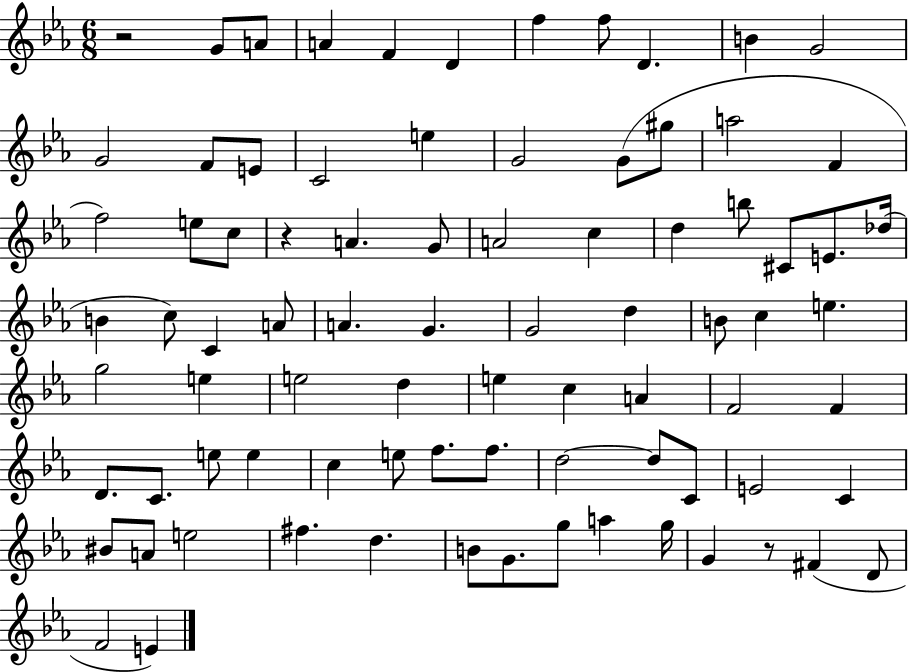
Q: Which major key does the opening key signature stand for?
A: Eb major